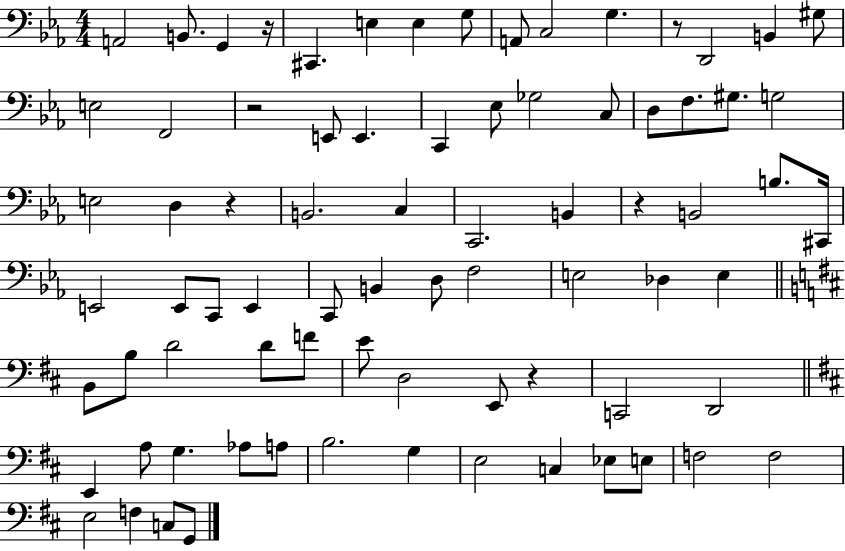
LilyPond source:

{
  \clef bass
  \numericTimeSignature
  \time 4/4
  \key ees \major
  a,2 b,8. g,4 r16 | cis,4. e4 e4 g8 | a,8 c2 g4. | r8 d,2 b,4 gis8 | \break e2 f,2 | r2 e,8 e,4. | c,4 ees8 ges2 c8 | d8 f8. gis8. g2 | \break e2 d4 r4 | b,2. c4 | c,2. b,4 | r4 b,2 b8. cis,16 | \break e,2 e,8 c,8 e,4 | c,8 b,4 d8 f2 | e2 des4 e4 | \bar "||" \break \key d \major b,8 b8 d'2 d'8 f'8 | e'8 d2 e,8 r4 | c,2 d,2 | \bar "||" \break \key d \major e,4 a8 g4. aes8 a8 | b2. g4 | e2 c4 ees8 e8 | f2 f2 | \break e2 f4 c8 g,8 | \bar "|."
}